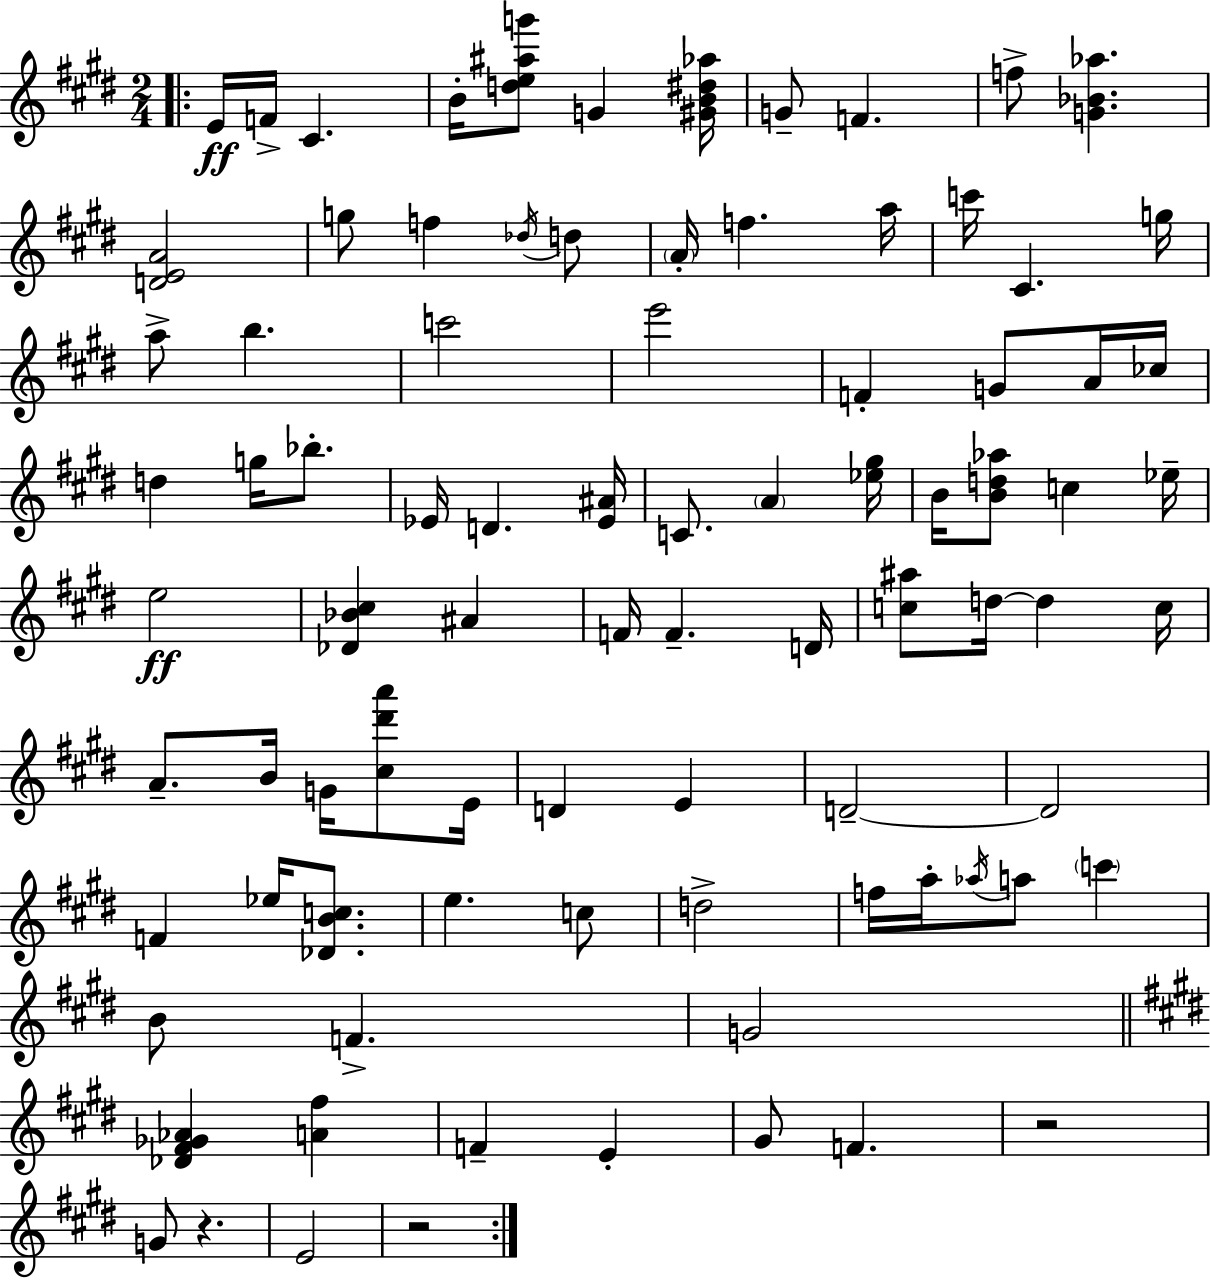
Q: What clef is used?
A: treble